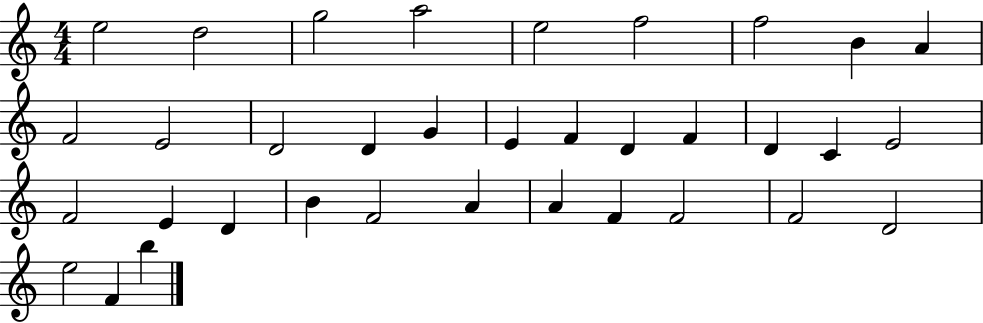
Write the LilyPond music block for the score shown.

{
  \clef treble
  \numericTimeSignature
  \time 4/4
  \key c \major
  e''2 d''2 | g''2 a''2 | e''2 f''2 | f''2 b'4 a'4 | \break f'2 e'2 | d'2 d'4 g'4 | e'4 f'4 d'4 f'4 | d'4 c'4 e'2 | \break f'2 e'4 d'4 | b'4 f'2 a'4 | a'4 f'4 f'2 | f'2 d'2 | \break e''2 f'4 b''4 | \bar "|."
}